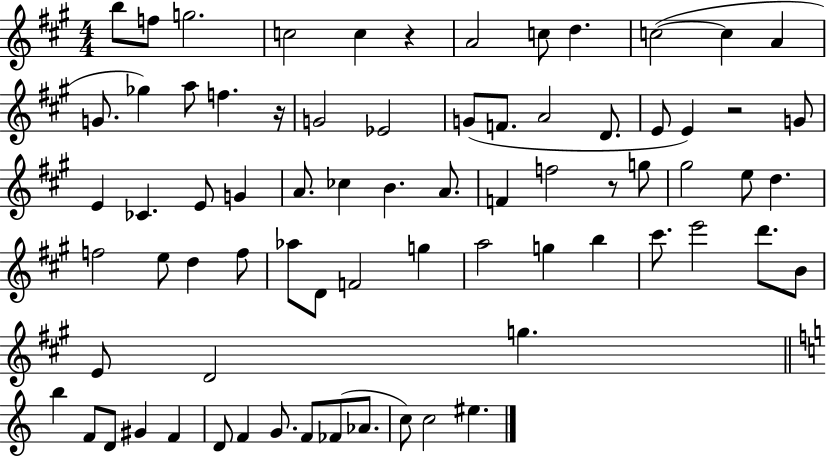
{
  \clef treble
  \numericTimeSignature
  \time 4/4
  \key a \major
  b''8 f''8 g''2. | c''2 c''4 r4 | a'2 c''8 d''4. | c''2~( c''4 a'4 | \break g'8. ges''4) a''8 f''4. r16 | g'2 ees'2 | g'8( f'8. a'2 d'8. | e'8 e'4) r2 g'8 | \break e'4 ces'4. e'8 g'4 | a'8. ces''4 b'4. a'8. | f'4 f''2 r8 g''8 | gis''2 e''8 d''4. | \break f''2 e''8 d''4 f''8 | aes''8 d'8 f'2 g''4 | a''2 g''4 b''4 | cis'''8. e'''2 d'''8. b'8 | \break e'8 d'2 g''4. | \bar "||" \break \key c \major b''4 f'8 d'8 gis'4 f'4 | d'8 f'4 g'8. f'8 fes'8( aes'8. | c''8) c''2 eis''4. | \bar "|."
}